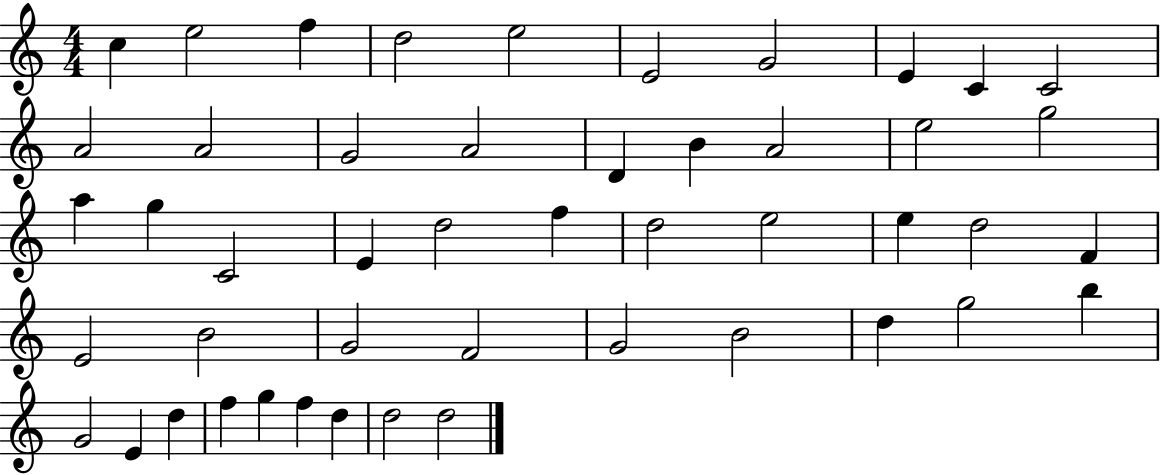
X:1
T:
M:4/4
L:1/8
K:C
c2 e4 f2 | d4 e4 | E4 G4 | E2 C2 C4 |
A4 A4 | G4 A4 | D2 B2 A4 | e4 g4 |
a2 g2 C4 | E2 d4 f2 | d4 e4 | e2 d4 F2 |
E4 B4 | G4 F4 | G4 B4 | d2 g4 b2 |
G4 E2 d2 | f2 g2 f2 d2 | d4 d4 |]